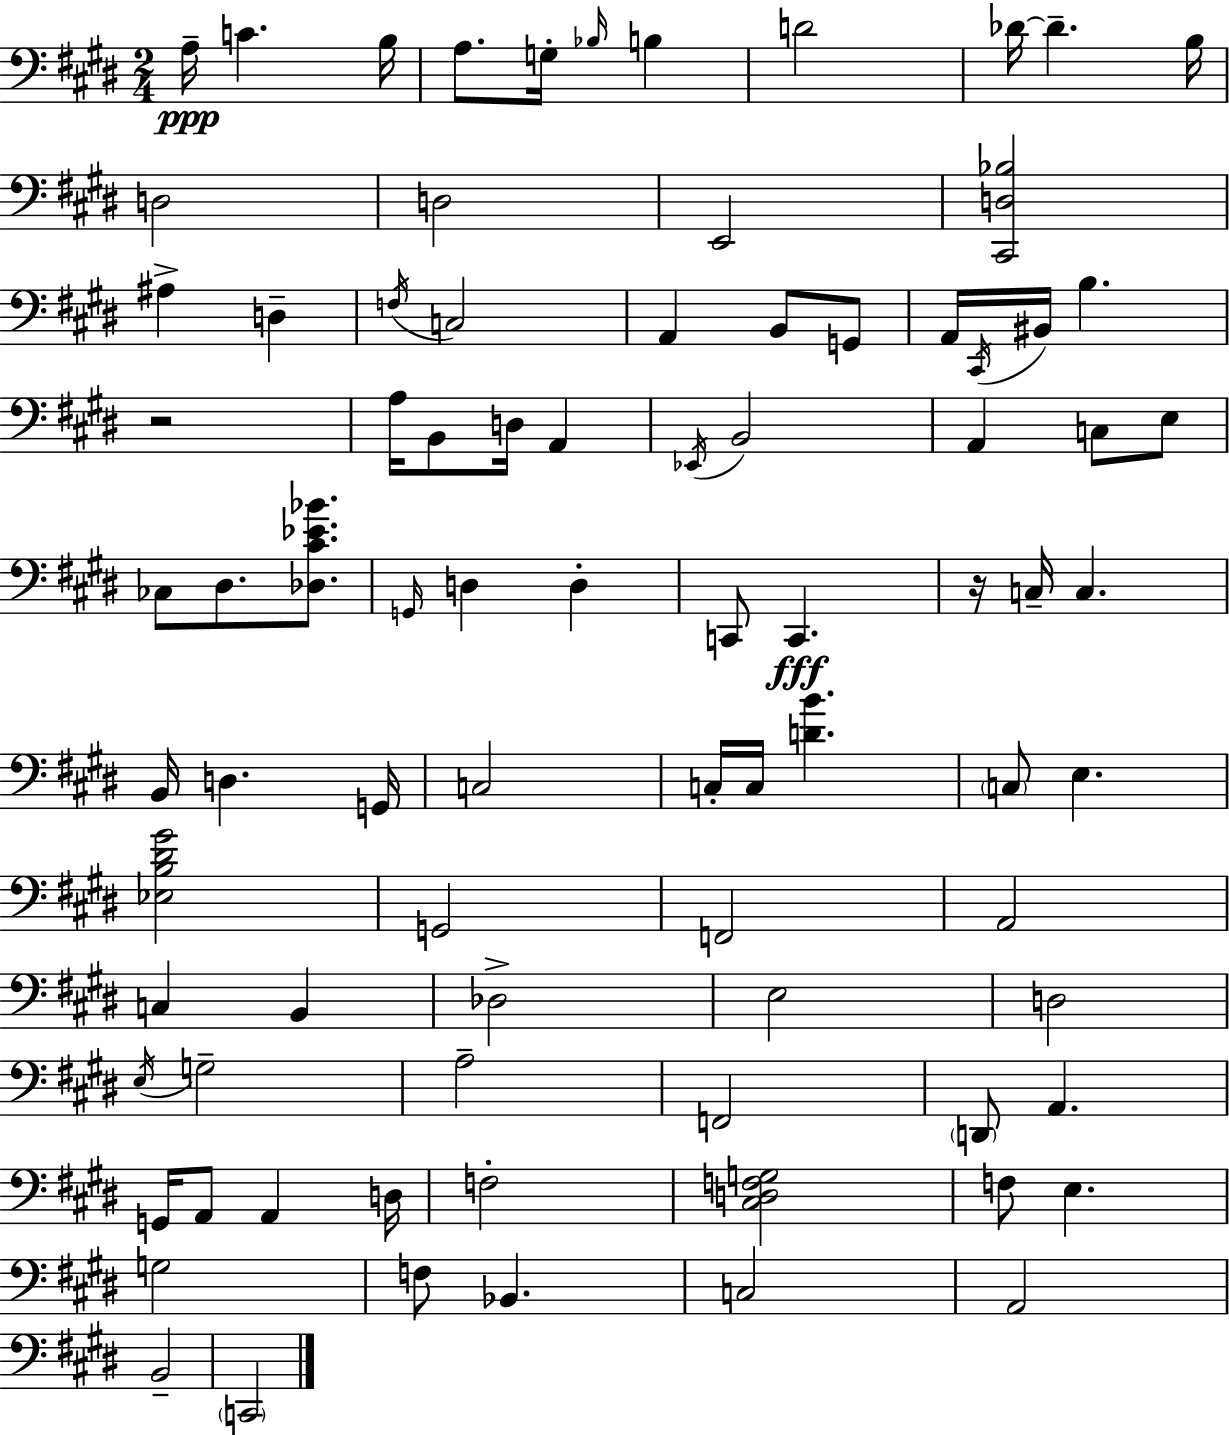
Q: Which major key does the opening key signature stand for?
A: E major